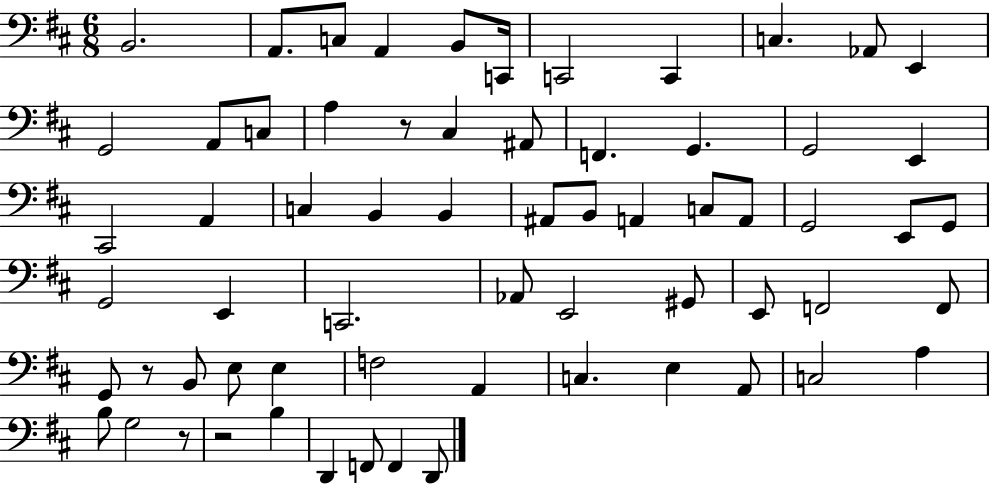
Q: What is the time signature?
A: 6/8